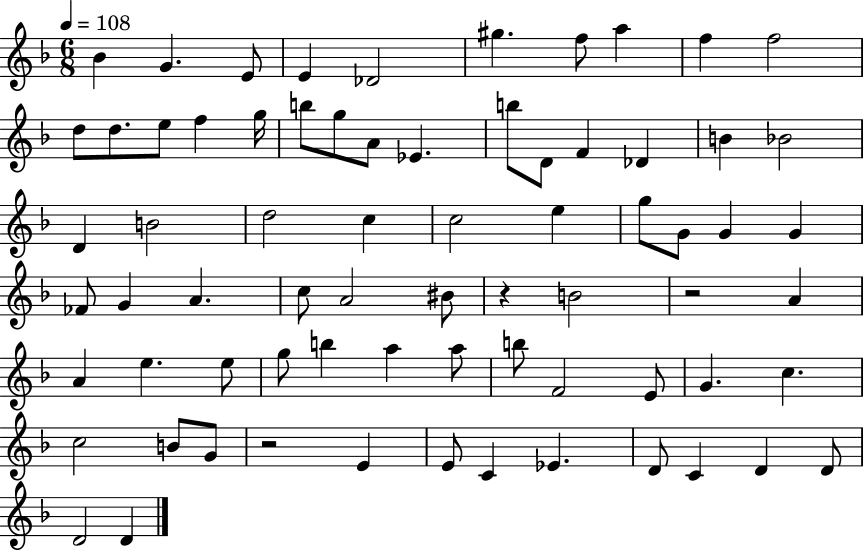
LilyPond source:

{
  \clef treble
  \numericTimeSignature
  \time 6/8
  \key f \major
  \tempo 4 = 108
  bes'4 g'4. e'8 | e'4 des'2 | gis''4. f''8 a''4 | f''4 f''2 | \break d''8 d''8. e''8 f''4 g''16 | b''8 g''8 a'8 ees'4. | b''8 d'8 f'4 des'4 | b'4 bes'2 | \break d'4 b'2 | d''2 c''4 | c''2 e''4 | g''8 g'8 g'4 g'4 | \break fes'8 g'4 a'4. | c''8 a'2 bis'8 | r4 b'2 | r2 a'4 | \break a'4 e''4. e''8 | g''8 b''4 a''4 a''8 | b''8 f'2 e'8 | g'4. c''4. | \break c''2 b'8 g'8 | r2 e'4 | e'8 c'4 ees'4. | d'8 c'4 d'4 d'8 | \break d'2 d'4 | \bar "|."
}